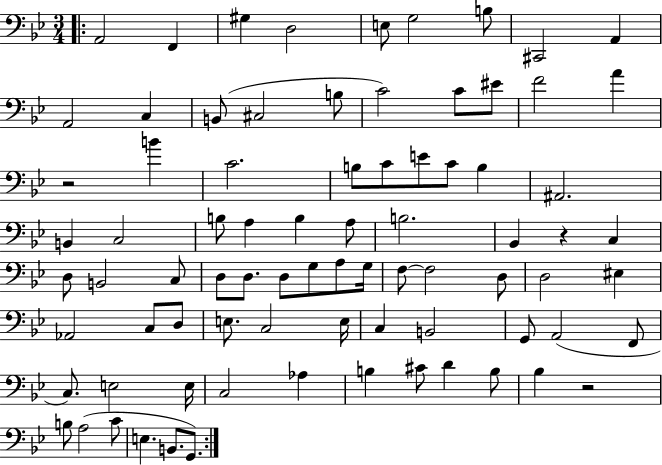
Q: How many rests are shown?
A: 3